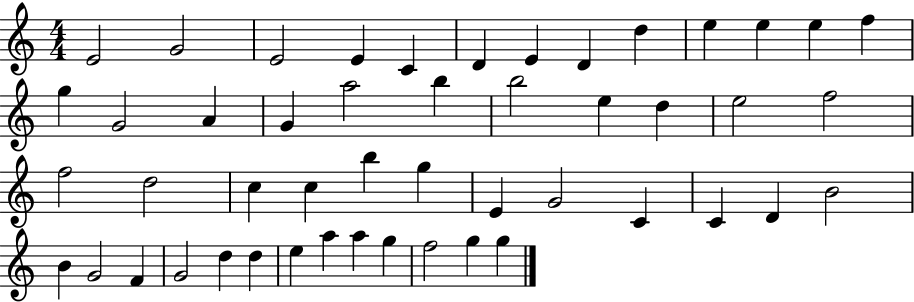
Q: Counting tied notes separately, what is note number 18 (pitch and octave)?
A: A5